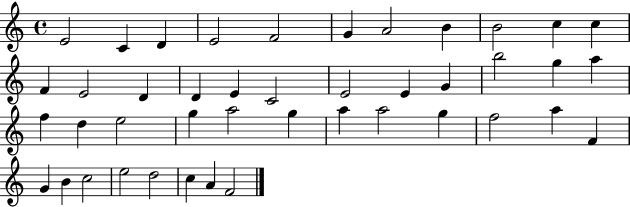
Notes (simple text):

E4/h C4/q D4/q E4/h F4/h G4/q A4/h B4/q B4/h C5/q C5/q F4/q E4/h D4/q D4/q E4/q C4/h E4/h E4/q G4/q B5/h G5/q A5/q F5/q D5/q E5/h G5/q A5/h G5/q A5/q A5/h G5/q F5/h A5/q F4/q G4/q B4/q C5/h E5/h D5/h C5/q A4/q F4/h